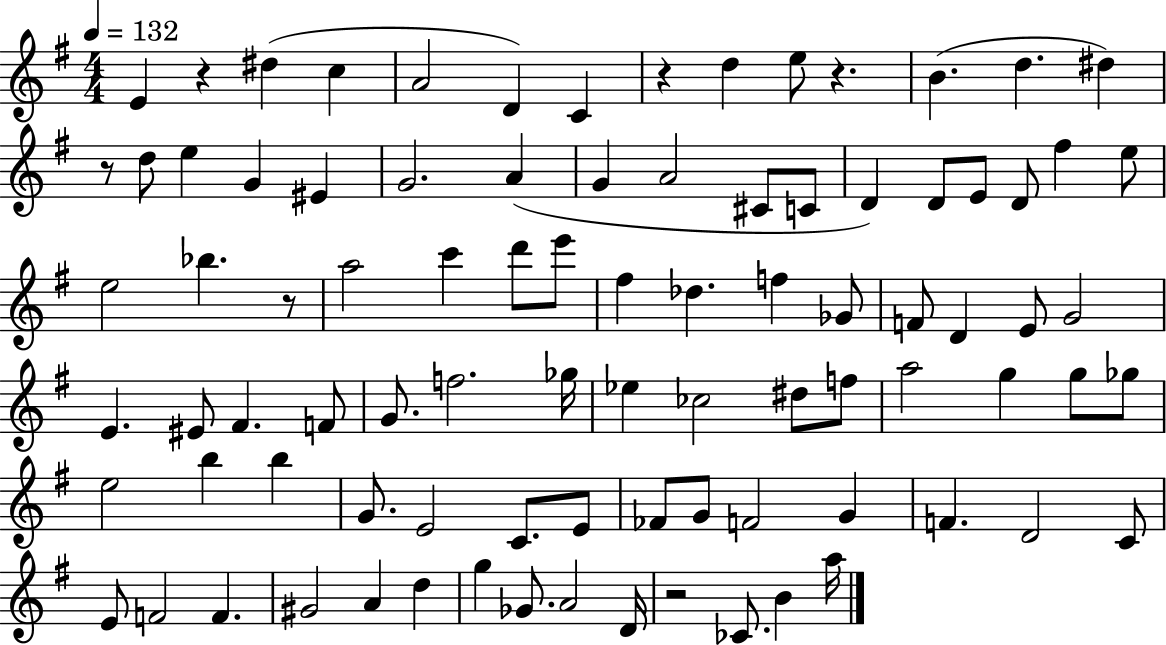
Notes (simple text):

E4/q R/q D#5/q C5/q A4/h D4/q C4/q R/q D5/q E5/e R/q. B4/q. D5/q. D#5/q R/e D5/e E5/q G4/q E#4/q G4/h. A4/q G4/q A4/h C#4/e C4/e D4/q D4/e E4/e D4/e F#5/q E5/e E5/h Bb5/q. R/e A5/h C6/q D6/e E6/e F#5/q Db5/q. F5/q Gb4/e F4/e D4/q E4/e G4/h E4/q. E#4/e F#4/q. F4/e G4/e. F5/h. Gb5/s Eb5/q Cb5/h D#5/e F5/e A5/h G5/q G5/e Gb5/e E5/h B5/q B5/q G4/e. E4/h C4/e. E4/e Fb4/e G4/e F4/h G4/q F4/q. D4/h C4/e E4/e F4/h F4/q. G#4/h A4/q D5/q G5/q Gb4/e. A4/h D4/s R/h Cb4/e. B4/q A5/s